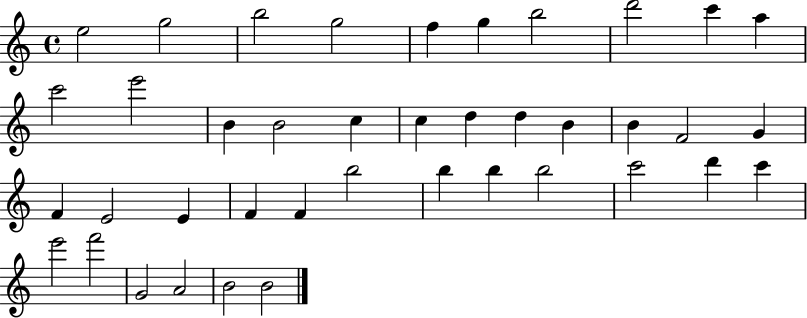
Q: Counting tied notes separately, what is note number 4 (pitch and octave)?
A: G5